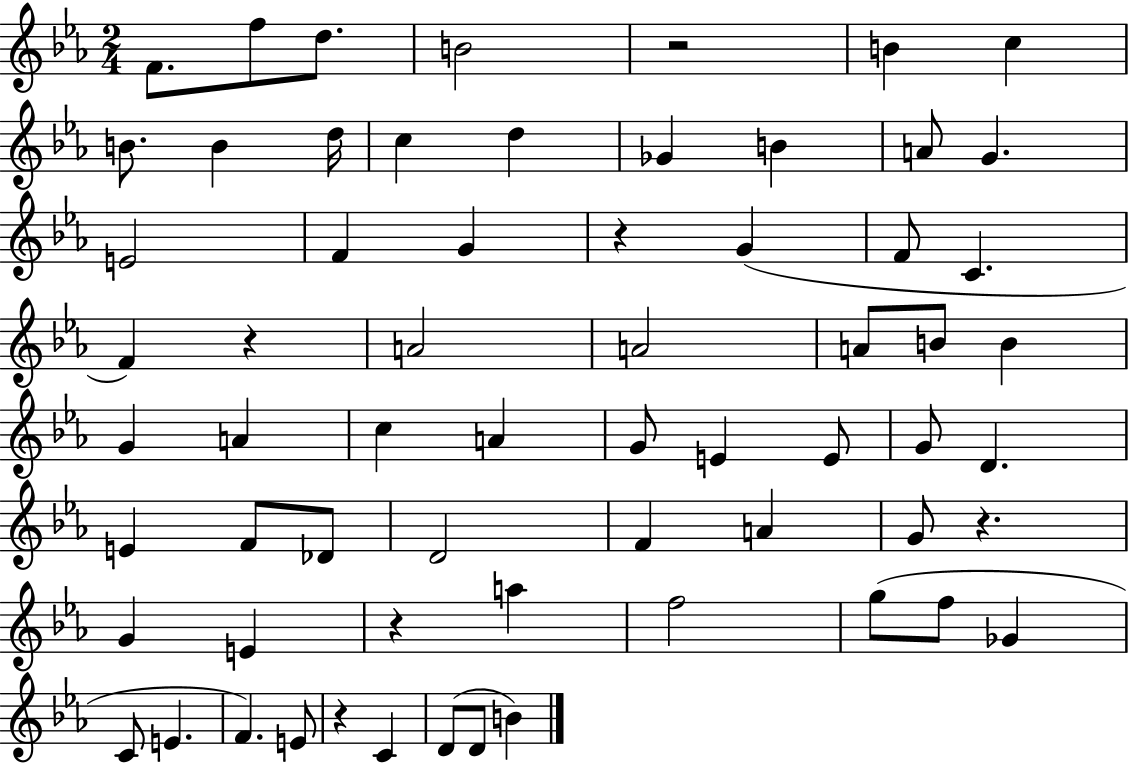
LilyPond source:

{
  \clef treble
  \numericTimeSignature
  \time 2/4
  \key ees \major
  f'8. f''8 d''8. | b'2 | r2 | b'4 c''4 | \break b'8. b'4 d''16 | c''4 d''4 | ges'4 b'4 | a'8 g'4. | \break e'2 | f'4 g'4 | r4 g'4( | f'8 c'4. | \break f'4) r4 | a'2 | a'2 | a'8 b'8 b'4 | \break g'4 a'4 | c''4 a'4 | g'8 e'4 e'8 | g'8 d'4. | \break e'4 f'8 des'8 | d'2 | f'4 a'4 | g'8 r4. | \break g'4 e'4 | r4 a''4 | f''2 | g''8( f''8 ges'4 | \break c'8 e'4. | f'4.) e'8 | r4 c'4 | d'8( d'8 b'4) | \break \bar "|."
}